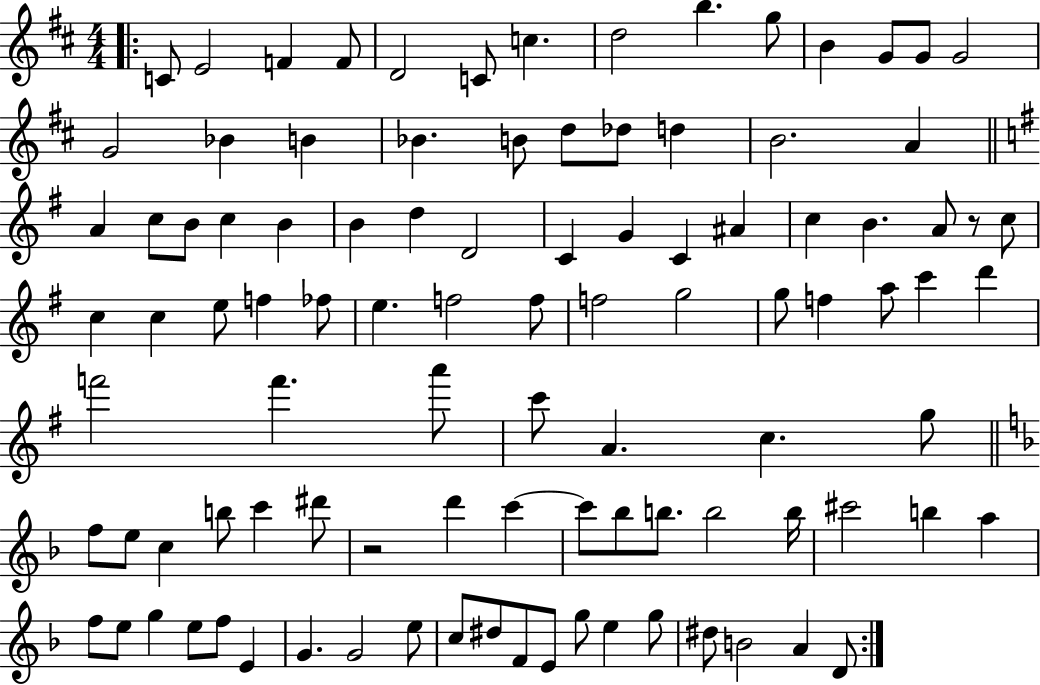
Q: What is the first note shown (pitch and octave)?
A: C4